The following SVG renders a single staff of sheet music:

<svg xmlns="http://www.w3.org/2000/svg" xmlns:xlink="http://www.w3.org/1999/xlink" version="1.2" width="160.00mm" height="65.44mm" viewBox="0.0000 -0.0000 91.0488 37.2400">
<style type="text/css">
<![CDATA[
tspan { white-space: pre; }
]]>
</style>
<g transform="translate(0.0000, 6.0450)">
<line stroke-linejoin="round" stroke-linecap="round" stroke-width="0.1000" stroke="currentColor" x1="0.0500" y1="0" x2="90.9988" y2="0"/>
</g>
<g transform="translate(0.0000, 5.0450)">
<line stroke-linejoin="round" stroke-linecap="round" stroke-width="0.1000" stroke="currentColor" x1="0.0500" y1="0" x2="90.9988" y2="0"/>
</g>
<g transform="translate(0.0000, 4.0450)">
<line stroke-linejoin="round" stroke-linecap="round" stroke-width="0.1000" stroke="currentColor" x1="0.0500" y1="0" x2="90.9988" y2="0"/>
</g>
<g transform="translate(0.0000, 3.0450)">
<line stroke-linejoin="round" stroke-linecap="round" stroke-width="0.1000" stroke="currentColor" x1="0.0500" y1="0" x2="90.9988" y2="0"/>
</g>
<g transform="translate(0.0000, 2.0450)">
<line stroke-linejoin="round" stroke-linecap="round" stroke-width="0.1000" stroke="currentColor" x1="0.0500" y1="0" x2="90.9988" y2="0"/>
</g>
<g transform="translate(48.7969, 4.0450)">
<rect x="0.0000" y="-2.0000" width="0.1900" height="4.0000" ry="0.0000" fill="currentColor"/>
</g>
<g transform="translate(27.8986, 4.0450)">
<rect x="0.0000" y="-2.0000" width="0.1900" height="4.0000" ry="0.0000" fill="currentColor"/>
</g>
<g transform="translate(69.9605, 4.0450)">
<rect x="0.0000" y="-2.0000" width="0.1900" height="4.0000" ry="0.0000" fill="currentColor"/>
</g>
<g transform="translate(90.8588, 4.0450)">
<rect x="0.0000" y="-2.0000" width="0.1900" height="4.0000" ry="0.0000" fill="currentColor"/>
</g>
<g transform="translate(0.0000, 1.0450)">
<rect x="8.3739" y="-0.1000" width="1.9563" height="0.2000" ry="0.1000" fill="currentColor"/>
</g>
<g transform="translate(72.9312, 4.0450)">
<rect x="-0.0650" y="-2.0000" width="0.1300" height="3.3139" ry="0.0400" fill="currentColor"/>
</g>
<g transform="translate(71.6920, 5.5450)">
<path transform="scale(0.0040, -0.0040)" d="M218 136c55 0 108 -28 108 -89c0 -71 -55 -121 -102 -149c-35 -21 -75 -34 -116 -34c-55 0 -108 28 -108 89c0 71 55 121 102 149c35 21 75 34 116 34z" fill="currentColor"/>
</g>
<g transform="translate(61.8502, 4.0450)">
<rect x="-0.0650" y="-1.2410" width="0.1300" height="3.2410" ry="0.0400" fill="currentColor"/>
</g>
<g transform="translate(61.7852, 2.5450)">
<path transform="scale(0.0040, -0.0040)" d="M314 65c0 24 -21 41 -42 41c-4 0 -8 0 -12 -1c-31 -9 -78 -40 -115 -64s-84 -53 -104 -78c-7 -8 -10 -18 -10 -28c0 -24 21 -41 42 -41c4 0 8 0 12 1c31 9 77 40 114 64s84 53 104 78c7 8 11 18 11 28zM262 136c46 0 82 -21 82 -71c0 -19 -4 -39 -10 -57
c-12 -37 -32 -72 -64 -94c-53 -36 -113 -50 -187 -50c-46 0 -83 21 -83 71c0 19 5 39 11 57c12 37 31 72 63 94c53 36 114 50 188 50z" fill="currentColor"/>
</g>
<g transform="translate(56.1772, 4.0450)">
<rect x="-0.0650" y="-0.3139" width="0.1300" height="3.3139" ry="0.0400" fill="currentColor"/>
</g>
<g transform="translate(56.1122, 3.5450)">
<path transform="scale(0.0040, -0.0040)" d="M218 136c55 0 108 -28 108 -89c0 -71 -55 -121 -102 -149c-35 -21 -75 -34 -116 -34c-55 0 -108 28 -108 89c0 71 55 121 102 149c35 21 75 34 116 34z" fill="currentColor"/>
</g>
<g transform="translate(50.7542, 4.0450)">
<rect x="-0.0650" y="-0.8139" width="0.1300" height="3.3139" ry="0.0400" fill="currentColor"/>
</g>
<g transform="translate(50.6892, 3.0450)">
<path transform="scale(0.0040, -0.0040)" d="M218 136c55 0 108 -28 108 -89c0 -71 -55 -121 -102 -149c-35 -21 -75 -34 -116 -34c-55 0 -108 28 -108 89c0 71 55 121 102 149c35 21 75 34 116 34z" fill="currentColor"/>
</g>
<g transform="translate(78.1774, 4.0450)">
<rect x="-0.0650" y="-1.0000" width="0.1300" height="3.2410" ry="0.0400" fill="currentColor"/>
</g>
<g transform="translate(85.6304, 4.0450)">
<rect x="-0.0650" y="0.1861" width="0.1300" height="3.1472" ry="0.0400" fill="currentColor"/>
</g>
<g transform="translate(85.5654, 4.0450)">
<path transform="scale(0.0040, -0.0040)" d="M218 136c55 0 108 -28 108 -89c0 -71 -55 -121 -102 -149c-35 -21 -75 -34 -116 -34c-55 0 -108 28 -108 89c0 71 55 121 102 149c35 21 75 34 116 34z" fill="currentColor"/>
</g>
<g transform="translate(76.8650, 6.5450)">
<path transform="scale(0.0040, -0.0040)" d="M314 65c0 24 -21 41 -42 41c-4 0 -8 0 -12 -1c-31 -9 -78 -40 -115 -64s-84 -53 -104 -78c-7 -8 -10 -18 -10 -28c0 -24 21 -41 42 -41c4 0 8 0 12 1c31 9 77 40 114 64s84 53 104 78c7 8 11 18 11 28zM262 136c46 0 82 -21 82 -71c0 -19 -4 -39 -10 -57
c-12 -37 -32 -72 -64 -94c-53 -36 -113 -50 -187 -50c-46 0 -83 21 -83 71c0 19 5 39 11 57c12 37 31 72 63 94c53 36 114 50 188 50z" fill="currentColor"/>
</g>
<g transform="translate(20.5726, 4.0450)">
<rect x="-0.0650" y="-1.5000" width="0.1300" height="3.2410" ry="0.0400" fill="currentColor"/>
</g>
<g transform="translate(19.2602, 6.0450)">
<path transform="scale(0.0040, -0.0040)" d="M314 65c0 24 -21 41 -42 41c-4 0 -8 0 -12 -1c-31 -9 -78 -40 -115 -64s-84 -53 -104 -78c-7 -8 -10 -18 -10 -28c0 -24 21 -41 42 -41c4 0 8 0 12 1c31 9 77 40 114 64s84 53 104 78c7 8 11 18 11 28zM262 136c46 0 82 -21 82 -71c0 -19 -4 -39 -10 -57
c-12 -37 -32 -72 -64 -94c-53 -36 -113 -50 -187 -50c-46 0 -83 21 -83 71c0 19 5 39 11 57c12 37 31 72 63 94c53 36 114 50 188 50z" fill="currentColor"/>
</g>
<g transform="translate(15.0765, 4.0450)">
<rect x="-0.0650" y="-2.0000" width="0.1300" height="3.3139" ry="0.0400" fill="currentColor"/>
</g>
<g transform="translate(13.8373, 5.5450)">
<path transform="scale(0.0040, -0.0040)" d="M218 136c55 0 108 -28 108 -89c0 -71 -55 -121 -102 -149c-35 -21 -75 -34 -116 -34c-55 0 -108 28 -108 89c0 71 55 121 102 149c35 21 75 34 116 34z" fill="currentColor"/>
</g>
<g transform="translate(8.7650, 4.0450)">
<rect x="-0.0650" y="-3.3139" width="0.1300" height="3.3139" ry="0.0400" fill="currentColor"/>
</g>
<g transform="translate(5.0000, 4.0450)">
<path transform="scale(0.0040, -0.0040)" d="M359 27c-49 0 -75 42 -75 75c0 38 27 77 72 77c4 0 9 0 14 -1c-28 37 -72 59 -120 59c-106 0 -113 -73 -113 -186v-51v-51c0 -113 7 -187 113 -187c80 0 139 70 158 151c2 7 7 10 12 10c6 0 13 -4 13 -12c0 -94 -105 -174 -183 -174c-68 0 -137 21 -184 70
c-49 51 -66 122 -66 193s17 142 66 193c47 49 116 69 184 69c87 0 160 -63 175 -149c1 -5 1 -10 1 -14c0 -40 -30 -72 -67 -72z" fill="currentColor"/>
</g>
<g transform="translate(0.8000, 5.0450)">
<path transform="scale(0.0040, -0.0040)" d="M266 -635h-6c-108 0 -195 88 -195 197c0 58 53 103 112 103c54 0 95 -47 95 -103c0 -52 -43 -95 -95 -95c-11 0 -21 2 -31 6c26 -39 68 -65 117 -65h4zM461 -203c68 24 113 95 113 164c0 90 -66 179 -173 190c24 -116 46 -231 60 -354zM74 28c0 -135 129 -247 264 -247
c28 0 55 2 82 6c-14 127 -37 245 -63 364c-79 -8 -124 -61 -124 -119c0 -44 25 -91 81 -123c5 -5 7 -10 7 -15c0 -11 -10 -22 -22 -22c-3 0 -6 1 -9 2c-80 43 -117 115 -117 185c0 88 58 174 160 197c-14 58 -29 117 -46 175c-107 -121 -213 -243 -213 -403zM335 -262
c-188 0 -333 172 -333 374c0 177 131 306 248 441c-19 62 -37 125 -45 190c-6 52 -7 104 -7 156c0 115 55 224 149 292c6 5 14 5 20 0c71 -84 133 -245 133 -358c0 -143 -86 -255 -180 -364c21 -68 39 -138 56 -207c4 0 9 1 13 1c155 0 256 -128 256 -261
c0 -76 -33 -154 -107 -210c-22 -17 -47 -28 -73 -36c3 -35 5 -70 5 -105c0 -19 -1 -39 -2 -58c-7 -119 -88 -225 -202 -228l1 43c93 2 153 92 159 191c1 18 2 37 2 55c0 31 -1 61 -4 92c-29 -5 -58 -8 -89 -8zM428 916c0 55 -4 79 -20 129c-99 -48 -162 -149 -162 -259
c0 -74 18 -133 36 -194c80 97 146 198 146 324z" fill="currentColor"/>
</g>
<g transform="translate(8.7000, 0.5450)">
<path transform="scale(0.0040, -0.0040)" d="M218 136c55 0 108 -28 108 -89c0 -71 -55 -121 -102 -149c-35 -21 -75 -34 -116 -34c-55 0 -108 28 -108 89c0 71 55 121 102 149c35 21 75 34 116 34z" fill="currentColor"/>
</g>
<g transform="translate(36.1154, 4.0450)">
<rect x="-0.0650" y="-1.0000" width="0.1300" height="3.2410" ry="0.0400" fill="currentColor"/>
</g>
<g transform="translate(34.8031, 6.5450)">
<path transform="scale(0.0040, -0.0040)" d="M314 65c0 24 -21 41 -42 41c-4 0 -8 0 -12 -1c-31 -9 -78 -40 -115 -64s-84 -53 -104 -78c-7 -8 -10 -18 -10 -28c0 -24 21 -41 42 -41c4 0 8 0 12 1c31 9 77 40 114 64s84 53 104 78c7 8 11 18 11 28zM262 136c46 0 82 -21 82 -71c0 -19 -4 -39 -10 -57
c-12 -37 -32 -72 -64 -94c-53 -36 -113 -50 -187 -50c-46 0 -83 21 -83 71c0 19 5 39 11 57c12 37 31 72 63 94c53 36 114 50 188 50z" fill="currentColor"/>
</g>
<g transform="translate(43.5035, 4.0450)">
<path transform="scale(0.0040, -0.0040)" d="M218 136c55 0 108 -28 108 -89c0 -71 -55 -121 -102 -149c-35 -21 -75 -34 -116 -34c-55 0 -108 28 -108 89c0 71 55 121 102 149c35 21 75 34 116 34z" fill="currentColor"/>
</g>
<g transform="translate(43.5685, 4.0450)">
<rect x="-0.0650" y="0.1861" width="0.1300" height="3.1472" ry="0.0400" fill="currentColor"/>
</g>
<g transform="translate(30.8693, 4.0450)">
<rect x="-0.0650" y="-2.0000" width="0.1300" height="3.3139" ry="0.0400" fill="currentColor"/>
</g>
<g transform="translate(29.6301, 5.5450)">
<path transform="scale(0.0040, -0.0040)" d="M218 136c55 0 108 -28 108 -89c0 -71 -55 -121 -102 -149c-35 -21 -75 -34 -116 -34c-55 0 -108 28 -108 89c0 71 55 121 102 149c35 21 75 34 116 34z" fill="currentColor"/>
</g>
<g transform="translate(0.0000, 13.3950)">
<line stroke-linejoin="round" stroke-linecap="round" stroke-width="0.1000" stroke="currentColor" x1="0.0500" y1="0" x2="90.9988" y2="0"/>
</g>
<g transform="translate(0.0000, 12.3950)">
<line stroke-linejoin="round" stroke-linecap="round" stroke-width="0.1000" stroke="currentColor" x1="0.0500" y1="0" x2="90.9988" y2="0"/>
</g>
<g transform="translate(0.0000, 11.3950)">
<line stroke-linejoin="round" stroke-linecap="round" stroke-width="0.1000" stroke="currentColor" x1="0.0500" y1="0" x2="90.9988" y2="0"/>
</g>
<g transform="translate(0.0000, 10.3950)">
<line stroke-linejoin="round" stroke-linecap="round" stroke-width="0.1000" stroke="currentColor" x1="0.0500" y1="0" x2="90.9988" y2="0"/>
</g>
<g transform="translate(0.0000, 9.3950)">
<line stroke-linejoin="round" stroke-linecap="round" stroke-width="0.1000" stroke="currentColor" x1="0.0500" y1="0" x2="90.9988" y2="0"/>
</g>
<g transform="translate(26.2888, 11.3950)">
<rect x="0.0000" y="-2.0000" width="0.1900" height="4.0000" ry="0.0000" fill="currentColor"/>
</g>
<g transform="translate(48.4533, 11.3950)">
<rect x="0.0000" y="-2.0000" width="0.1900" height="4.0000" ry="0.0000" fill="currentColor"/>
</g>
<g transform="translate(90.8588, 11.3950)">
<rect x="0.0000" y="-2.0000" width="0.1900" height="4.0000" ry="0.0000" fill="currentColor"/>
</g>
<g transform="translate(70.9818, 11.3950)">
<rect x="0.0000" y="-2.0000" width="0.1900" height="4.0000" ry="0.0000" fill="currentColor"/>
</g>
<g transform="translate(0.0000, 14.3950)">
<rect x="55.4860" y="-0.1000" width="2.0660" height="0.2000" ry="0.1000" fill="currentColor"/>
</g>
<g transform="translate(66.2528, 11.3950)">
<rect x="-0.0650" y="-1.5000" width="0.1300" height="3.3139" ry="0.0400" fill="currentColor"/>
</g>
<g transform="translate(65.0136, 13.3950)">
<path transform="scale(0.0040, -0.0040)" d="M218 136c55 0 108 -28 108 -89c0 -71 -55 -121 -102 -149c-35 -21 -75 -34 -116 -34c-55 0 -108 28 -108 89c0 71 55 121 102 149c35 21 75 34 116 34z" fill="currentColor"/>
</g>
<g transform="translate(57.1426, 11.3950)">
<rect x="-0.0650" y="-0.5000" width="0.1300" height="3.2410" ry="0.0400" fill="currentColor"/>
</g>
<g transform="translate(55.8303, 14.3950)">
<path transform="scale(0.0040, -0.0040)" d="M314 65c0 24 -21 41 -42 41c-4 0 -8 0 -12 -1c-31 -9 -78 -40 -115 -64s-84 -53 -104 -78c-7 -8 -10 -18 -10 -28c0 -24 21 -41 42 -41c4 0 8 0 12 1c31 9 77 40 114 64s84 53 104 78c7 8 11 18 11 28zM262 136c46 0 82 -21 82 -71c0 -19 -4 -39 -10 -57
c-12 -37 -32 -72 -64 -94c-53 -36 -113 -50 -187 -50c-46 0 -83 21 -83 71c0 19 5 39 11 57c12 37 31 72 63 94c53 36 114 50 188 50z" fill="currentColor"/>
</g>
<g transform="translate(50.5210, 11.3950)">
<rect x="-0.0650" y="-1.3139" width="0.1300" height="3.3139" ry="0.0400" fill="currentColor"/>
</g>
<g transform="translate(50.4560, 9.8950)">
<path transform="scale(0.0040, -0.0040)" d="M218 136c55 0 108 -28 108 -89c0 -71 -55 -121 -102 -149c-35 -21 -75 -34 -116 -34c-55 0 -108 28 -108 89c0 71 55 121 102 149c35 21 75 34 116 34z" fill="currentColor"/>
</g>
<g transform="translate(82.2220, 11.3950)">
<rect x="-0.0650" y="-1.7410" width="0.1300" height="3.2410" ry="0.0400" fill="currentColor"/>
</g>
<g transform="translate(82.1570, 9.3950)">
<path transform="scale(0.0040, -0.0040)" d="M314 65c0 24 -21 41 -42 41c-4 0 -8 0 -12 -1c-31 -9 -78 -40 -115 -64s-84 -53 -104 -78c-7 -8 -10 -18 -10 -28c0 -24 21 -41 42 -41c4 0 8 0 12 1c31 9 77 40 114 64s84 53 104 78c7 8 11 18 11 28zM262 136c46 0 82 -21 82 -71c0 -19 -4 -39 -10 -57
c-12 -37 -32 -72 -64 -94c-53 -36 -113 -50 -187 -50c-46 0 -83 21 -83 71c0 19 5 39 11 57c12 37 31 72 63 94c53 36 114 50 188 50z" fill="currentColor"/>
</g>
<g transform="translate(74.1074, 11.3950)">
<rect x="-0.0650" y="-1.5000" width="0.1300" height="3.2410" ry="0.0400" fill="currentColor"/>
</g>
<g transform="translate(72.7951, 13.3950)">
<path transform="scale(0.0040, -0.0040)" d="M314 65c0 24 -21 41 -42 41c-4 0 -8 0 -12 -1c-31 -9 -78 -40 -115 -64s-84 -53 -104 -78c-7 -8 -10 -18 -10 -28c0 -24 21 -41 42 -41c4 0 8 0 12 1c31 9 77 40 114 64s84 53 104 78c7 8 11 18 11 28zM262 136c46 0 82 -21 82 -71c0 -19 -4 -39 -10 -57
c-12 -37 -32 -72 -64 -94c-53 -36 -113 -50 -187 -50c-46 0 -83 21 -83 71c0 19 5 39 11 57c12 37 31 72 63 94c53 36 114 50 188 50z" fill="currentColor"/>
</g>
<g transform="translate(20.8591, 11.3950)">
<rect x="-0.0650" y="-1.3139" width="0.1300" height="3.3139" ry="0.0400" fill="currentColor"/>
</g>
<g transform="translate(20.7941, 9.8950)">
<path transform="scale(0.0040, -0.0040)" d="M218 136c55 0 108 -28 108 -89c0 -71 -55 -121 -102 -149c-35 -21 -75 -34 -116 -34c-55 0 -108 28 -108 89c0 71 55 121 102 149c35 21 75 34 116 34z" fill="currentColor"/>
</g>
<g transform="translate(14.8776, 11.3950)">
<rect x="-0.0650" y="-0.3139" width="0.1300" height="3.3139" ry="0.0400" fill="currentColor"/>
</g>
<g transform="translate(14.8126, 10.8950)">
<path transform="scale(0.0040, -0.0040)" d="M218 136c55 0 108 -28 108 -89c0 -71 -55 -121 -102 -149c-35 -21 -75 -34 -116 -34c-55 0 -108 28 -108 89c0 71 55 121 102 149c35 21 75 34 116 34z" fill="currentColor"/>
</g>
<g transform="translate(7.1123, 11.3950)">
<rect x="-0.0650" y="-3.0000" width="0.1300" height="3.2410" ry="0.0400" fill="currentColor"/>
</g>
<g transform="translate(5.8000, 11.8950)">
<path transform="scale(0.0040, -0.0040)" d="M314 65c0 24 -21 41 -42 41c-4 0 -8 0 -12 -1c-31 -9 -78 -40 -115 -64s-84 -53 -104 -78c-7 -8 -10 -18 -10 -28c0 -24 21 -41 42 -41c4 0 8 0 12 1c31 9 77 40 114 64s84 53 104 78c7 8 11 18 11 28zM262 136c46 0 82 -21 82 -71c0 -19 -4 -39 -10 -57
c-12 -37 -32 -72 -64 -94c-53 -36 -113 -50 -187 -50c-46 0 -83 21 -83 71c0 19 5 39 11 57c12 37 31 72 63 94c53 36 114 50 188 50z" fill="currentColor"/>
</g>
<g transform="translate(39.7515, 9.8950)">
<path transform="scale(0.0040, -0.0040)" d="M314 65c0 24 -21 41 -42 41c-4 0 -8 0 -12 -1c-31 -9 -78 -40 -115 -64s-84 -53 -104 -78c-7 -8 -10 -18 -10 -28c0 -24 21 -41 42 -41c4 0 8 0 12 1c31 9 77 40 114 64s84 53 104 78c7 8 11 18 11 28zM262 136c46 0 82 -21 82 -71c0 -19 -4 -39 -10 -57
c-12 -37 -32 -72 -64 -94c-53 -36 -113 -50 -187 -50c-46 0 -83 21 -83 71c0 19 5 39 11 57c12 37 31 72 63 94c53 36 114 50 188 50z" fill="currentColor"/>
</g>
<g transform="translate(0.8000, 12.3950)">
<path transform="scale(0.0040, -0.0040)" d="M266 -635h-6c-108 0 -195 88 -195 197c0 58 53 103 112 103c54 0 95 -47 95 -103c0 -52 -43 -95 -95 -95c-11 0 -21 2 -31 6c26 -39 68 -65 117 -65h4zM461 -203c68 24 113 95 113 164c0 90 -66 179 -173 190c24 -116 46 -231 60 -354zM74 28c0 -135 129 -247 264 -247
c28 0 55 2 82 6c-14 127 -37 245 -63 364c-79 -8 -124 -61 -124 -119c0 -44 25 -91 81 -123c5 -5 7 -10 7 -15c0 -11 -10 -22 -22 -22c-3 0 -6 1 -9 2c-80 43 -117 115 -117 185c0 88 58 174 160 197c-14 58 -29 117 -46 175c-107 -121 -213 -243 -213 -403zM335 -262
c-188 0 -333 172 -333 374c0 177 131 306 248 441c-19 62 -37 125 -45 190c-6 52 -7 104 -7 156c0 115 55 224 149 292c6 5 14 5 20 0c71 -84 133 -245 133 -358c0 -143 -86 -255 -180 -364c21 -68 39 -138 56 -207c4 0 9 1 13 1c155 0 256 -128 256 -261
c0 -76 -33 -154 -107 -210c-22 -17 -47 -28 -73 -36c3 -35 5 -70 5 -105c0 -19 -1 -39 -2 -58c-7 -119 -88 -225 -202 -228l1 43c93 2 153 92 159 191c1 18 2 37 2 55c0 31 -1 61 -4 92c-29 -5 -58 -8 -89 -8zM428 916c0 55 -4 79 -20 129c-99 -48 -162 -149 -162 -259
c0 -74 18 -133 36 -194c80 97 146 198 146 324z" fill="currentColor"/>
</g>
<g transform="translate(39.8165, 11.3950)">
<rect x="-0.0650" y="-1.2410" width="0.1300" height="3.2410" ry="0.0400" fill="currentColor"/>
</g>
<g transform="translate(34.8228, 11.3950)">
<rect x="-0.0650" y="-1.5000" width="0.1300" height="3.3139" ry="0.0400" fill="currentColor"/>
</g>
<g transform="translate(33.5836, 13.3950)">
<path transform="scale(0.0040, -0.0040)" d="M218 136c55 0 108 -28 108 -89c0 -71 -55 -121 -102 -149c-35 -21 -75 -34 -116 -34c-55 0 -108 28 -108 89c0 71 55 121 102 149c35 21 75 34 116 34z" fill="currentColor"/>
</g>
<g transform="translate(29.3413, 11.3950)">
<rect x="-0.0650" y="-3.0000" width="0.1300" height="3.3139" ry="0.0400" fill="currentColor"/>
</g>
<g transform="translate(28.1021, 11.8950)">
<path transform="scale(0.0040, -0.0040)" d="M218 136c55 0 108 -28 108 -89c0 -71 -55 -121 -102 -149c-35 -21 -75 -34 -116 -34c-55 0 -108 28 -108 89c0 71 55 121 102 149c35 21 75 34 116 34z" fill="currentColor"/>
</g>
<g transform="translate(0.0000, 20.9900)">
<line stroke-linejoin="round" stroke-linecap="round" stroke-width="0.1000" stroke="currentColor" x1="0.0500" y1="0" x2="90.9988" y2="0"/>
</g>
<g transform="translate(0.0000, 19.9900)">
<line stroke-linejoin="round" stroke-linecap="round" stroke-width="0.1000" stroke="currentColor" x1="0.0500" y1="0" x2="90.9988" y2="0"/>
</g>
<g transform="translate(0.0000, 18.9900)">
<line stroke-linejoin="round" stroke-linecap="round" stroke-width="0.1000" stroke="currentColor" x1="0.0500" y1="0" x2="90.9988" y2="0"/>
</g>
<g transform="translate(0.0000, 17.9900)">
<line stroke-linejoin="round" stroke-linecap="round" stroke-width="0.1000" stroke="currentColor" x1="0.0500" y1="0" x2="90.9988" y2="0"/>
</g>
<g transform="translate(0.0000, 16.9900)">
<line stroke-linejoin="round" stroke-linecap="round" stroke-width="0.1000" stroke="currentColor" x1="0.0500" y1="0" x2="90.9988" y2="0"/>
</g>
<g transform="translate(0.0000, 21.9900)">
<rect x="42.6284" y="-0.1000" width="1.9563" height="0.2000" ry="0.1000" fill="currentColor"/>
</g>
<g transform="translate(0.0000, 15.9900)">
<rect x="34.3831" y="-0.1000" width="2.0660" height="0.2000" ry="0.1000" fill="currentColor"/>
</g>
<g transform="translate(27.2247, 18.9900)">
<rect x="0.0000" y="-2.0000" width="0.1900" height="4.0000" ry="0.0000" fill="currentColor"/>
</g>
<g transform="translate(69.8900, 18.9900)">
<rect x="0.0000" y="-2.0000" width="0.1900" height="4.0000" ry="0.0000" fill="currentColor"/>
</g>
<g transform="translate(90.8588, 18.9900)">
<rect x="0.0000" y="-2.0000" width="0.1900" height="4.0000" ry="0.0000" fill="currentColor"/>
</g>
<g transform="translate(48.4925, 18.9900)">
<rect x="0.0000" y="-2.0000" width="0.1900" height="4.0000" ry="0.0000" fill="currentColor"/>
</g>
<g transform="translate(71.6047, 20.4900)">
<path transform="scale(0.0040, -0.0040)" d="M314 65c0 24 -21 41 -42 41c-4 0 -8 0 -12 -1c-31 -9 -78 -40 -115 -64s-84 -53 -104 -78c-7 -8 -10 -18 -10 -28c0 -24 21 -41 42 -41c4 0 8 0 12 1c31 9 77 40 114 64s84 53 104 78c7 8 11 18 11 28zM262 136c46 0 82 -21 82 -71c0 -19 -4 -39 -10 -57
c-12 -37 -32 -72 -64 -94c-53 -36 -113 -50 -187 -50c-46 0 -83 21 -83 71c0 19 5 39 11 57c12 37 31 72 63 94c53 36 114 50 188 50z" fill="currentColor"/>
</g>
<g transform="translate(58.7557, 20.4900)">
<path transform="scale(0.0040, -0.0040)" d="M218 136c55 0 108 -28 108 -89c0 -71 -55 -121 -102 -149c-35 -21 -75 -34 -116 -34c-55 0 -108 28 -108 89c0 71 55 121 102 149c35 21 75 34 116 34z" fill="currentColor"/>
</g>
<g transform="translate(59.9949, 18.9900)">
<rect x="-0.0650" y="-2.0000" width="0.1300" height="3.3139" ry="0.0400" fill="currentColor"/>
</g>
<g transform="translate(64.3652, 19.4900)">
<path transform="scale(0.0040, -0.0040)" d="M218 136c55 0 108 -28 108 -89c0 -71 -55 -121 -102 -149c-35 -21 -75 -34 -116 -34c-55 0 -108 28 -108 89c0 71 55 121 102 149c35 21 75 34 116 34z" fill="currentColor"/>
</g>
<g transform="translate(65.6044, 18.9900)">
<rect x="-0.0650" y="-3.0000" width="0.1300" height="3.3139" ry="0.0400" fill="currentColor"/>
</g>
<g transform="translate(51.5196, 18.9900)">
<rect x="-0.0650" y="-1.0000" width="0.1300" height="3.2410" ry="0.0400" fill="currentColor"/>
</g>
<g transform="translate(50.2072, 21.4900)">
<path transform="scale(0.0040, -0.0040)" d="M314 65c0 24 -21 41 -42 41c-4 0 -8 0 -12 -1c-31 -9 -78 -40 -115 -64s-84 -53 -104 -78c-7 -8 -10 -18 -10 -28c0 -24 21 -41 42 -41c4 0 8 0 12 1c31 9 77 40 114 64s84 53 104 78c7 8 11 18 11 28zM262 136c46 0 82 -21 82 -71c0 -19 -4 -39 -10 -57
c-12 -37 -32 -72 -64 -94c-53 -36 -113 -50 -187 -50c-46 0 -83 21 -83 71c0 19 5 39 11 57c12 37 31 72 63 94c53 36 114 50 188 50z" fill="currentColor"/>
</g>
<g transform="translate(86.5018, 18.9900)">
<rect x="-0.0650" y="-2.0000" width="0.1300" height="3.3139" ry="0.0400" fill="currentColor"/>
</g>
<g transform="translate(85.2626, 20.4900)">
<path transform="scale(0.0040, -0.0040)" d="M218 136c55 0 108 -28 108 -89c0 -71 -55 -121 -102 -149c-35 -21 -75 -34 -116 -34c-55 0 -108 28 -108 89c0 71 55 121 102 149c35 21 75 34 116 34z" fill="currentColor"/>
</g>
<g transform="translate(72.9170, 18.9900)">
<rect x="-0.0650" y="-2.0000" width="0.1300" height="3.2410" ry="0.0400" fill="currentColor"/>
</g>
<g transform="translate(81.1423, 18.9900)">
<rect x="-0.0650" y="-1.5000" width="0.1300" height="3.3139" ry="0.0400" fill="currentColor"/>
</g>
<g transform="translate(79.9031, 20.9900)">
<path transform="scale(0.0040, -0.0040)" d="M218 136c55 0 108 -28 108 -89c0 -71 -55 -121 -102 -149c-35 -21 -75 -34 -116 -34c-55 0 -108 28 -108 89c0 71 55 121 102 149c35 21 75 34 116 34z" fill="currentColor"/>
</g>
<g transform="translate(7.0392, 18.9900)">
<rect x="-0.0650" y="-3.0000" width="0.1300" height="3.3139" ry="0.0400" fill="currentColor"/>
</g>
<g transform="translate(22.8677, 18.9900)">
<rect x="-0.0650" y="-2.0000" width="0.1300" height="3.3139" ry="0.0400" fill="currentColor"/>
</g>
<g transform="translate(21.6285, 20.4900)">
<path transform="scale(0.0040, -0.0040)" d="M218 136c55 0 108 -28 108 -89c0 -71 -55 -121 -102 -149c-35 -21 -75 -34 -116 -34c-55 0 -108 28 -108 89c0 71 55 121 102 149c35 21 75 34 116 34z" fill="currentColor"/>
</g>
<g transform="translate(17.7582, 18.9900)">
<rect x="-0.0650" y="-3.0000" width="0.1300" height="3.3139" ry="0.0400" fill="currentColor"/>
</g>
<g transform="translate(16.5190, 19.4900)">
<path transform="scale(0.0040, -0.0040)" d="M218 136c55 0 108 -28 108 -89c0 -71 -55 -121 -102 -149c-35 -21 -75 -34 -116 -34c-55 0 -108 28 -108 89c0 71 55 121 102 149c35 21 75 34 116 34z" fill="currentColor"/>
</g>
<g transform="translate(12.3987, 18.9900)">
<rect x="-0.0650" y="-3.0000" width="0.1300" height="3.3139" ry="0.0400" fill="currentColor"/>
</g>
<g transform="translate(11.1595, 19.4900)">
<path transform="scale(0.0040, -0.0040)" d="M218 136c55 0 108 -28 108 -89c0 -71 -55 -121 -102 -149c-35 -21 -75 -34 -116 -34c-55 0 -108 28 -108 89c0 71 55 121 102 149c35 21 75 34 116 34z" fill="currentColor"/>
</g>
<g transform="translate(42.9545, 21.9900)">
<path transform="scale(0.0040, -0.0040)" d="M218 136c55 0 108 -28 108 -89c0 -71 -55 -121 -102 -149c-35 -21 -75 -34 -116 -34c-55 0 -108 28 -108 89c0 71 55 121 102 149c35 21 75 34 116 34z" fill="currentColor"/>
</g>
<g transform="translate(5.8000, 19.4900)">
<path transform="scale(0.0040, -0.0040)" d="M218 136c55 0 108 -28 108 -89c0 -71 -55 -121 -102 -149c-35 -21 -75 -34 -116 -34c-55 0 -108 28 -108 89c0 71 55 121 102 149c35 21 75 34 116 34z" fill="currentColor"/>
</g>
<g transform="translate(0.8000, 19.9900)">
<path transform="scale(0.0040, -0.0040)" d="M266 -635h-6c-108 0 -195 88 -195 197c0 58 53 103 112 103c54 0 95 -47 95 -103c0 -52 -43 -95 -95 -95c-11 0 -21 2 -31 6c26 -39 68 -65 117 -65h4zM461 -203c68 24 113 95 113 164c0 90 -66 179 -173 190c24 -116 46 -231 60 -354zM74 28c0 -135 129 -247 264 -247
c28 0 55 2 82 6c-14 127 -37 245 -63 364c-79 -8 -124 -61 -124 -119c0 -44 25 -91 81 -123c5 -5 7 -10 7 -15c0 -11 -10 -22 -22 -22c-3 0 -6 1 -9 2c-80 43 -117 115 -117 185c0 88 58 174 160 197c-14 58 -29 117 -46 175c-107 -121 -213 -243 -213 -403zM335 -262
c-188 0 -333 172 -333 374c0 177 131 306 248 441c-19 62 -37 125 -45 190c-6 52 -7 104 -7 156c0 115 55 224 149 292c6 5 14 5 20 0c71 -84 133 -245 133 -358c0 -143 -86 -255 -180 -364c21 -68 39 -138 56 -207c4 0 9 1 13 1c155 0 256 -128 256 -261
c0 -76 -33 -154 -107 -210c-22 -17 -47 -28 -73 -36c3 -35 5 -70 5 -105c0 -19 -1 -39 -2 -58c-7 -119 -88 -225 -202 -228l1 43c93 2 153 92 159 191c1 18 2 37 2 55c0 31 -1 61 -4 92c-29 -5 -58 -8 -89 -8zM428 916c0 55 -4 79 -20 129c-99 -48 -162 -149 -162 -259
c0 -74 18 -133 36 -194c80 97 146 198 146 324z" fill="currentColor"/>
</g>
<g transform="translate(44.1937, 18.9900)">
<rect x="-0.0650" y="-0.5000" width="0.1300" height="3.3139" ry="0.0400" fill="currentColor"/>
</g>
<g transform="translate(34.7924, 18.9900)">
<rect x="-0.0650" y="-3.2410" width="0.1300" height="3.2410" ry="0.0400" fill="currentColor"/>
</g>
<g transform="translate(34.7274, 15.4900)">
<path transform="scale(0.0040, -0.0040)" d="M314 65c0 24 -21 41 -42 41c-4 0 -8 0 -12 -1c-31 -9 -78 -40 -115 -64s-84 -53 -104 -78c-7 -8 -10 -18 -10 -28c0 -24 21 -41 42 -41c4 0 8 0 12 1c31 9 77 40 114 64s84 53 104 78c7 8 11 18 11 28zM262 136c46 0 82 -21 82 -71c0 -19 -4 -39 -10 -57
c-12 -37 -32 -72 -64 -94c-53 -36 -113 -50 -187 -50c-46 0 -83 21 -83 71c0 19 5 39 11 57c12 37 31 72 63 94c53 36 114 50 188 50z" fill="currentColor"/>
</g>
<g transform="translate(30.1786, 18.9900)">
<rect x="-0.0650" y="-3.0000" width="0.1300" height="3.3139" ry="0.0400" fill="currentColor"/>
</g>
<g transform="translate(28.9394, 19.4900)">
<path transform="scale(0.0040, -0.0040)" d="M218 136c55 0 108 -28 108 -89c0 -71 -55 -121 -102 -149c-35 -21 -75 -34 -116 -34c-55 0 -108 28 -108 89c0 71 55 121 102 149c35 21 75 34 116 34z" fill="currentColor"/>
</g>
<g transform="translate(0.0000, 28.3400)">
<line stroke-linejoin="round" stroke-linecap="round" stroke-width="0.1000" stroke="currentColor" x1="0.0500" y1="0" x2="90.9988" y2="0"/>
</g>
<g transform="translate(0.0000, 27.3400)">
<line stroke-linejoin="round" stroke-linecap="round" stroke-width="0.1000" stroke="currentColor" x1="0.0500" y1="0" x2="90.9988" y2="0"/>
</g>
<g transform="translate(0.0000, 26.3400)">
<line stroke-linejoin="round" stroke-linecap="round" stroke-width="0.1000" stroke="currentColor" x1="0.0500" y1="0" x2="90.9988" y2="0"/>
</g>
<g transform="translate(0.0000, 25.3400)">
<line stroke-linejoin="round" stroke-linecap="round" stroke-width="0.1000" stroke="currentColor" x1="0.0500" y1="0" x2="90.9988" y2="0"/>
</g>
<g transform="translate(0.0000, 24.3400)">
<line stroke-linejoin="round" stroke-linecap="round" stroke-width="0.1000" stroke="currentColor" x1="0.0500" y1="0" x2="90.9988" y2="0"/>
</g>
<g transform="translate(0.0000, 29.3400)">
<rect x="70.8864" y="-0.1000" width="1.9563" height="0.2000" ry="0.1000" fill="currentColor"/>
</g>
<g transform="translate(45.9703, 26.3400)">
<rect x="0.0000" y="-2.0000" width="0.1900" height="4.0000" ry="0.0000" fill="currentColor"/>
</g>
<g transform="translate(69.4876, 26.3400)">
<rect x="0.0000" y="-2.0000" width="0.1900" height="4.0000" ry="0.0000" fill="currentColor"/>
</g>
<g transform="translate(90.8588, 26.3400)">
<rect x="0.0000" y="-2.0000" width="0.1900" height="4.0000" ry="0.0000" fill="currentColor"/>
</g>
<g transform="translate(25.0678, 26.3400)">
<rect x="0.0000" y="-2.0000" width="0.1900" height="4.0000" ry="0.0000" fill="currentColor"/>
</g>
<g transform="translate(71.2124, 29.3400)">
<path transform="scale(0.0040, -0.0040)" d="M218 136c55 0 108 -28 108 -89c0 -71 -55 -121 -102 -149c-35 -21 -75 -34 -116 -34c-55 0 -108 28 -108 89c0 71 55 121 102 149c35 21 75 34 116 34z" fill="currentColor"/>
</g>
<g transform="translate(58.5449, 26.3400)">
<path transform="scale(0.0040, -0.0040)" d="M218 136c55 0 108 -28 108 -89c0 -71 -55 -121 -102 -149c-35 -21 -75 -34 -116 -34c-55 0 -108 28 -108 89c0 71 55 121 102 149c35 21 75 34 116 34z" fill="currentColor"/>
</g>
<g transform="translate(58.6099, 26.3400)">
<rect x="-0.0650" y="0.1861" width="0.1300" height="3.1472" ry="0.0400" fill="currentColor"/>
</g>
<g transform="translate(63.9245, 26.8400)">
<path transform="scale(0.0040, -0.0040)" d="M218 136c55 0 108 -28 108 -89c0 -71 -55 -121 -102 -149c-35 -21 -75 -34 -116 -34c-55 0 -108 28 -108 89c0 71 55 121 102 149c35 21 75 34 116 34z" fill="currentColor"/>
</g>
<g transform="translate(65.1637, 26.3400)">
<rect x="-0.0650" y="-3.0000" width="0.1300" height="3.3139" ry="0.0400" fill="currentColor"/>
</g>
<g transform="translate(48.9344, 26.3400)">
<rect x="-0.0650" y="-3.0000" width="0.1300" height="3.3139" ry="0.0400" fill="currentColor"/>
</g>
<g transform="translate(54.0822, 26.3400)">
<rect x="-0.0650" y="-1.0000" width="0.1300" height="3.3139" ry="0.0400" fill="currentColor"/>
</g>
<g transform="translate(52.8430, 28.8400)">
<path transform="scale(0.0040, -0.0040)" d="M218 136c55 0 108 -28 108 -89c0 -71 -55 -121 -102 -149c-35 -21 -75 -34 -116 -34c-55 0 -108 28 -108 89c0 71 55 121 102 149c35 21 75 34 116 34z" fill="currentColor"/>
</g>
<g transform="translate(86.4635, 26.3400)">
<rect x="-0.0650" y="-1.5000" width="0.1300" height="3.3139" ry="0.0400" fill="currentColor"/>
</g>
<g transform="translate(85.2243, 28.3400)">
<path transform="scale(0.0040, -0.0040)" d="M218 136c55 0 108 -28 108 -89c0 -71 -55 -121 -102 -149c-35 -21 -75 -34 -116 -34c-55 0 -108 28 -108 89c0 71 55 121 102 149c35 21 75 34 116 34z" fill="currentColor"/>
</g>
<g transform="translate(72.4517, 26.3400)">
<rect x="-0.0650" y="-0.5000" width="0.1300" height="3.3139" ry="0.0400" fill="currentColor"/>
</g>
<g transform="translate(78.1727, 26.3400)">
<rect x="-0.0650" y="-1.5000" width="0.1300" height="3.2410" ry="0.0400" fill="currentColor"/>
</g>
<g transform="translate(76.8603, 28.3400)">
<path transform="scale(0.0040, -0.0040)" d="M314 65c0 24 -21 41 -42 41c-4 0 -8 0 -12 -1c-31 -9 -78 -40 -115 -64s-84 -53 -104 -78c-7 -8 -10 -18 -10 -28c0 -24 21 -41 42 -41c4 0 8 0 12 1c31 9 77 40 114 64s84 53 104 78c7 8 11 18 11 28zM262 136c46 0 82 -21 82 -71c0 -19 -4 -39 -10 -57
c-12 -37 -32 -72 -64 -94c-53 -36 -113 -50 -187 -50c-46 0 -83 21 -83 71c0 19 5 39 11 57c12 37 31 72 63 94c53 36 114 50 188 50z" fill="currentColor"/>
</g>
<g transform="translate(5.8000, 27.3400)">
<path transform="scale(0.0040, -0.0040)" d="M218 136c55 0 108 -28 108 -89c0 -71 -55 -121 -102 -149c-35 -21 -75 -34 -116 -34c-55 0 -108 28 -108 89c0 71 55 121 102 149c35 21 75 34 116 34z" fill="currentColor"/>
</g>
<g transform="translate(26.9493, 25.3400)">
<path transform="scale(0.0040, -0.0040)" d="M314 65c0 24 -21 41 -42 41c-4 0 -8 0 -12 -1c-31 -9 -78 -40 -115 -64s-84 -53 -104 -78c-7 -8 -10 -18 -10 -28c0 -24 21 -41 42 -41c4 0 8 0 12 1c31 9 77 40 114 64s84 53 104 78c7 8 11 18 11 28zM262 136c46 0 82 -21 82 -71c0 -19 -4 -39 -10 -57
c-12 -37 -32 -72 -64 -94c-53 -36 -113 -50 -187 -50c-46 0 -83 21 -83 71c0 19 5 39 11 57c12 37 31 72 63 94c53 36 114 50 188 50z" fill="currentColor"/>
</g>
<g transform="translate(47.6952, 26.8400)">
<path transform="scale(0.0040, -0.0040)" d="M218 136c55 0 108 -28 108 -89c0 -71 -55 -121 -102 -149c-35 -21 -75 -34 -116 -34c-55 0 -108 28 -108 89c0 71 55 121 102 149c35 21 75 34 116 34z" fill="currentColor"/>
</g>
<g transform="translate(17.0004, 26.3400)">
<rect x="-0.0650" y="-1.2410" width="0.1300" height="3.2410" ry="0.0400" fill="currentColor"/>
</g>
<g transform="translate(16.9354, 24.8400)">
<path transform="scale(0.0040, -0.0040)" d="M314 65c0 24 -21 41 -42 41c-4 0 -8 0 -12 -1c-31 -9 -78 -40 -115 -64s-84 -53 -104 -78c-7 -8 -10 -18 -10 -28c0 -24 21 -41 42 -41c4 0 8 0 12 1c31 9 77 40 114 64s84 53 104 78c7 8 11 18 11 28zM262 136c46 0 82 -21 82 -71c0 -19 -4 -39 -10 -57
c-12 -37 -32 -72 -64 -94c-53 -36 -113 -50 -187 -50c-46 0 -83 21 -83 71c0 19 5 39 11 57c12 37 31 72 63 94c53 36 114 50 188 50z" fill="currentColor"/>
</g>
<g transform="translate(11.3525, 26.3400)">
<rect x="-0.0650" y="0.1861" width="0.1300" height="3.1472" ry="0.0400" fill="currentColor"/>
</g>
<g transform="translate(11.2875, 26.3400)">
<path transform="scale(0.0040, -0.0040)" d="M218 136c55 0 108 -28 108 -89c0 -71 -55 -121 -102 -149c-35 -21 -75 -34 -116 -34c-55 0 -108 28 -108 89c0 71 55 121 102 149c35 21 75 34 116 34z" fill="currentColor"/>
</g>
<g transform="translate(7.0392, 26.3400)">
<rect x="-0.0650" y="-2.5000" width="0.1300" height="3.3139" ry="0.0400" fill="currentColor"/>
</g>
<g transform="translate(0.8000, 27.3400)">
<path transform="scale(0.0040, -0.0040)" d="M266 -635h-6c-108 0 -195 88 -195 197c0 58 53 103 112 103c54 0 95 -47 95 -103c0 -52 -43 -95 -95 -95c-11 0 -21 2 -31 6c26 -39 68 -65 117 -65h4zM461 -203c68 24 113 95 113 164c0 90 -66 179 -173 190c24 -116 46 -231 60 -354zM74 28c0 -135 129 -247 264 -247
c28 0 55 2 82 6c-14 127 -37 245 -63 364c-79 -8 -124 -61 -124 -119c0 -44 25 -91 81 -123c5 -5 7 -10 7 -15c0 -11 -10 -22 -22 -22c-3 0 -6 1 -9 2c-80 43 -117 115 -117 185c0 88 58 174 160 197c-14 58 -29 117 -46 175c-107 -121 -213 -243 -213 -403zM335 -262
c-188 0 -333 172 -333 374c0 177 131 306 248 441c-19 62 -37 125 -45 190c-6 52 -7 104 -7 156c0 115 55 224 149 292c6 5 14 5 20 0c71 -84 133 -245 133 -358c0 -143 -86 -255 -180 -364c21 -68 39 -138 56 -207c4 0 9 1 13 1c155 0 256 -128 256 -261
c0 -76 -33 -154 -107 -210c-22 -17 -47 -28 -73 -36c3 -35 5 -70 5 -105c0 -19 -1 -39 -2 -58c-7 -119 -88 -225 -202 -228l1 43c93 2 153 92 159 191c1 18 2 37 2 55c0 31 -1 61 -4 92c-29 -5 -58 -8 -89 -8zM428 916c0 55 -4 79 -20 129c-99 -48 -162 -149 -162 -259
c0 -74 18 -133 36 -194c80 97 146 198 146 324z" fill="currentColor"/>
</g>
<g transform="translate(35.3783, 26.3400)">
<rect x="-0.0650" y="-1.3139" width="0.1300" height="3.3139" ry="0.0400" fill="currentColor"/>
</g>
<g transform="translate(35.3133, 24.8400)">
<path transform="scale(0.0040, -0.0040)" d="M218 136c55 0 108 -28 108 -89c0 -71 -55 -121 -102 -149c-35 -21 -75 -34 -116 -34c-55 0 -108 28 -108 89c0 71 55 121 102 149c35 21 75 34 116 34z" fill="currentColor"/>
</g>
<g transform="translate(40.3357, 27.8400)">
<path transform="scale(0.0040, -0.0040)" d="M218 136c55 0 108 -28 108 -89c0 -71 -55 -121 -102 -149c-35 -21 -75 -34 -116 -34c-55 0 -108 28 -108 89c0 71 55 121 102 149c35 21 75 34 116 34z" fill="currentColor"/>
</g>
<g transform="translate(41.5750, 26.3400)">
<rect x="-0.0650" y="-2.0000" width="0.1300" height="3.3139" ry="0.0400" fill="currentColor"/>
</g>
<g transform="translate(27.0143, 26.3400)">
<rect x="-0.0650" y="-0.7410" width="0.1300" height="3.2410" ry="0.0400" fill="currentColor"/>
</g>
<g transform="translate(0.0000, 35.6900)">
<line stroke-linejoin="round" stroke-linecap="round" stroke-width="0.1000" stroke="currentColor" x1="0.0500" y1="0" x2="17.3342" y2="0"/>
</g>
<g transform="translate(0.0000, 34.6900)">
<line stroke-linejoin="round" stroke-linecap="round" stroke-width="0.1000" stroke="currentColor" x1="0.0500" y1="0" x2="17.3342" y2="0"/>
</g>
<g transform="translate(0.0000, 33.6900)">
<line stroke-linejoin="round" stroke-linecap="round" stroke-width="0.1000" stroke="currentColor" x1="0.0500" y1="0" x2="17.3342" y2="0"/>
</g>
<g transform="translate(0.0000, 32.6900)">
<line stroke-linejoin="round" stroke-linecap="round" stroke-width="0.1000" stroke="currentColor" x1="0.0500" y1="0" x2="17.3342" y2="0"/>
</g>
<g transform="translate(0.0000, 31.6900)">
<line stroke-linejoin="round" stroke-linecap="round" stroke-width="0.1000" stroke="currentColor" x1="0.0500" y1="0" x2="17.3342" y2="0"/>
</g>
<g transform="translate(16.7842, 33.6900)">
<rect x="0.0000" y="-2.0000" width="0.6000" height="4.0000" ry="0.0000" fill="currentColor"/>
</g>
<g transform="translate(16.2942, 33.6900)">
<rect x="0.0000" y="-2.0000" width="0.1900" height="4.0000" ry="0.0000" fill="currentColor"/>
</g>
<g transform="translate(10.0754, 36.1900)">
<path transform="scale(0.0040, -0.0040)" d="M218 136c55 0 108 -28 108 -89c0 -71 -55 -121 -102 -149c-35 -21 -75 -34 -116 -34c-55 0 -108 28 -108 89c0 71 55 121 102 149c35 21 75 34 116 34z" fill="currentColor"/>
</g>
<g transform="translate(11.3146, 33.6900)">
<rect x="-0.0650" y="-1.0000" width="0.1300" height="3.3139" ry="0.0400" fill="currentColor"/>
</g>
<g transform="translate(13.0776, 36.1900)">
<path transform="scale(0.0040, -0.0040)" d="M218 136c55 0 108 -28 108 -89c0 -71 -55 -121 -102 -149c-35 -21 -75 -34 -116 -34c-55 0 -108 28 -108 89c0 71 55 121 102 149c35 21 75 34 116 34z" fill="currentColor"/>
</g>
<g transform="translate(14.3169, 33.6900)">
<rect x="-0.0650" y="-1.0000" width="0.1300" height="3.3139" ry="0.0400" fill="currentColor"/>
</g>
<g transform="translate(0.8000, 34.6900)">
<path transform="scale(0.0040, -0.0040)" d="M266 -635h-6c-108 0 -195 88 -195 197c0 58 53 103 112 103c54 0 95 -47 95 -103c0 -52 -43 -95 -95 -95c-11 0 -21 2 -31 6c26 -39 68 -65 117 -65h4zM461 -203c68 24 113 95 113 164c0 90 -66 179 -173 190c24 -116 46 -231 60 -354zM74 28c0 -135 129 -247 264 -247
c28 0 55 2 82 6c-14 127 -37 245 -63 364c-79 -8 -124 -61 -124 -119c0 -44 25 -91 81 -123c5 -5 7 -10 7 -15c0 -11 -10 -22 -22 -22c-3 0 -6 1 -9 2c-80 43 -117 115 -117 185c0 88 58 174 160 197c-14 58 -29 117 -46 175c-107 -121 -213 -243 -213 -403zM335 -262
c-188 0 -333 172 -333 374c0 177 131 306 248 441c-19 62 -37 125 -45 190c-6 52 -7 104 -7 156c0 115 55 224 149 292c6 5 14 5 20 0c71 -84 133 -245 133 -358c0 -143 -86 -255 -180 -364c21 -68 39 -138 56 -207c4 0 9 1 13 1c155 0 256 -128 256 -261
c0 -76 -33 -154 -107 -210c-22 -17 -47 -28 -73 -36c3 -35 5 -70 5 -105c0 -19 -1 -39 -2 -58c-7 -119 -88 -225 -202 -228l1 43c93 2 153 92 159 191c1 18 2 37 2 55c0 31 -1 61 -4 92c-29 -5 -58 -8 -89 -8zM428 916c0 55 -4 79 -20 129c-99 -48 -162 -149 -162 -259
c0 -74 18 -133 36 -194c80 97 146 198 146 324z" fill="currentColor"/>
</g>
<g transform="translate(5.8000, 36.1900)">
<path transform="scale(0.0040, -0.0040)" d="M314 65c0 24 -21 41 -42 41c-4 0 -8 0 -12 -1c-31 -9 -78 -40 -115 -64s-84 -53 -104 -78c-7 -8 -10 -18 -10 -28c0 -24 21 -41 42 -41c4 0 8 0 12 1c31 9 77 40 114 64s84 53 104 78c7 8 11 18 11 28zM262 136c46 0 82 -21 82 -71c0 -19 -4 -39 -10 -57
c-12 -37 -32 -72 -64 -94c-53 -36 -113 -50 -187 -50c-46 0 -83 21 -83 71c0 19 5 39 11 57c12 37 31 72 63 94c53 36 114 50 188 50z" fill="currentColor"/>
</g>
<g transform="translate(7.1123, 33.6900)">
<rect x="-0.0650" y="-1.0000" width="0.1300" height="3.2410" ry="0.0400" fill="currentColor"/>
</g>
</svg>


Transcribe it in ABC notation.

X:1
T:
M:C
L:1/8
K:C
b2 F2 E4 | F2 D4 B2 | d2 c2 e4 | F2 D4 B2 |
A4 c2 e2 | A2 E2 e4 | e2 C4 E2 | E4 f4 |
A2 A2 A2 F2 | A2 b4 C2 | D4 F2 A2 | F4 E2 F2 |
G2 B2 e4 | d4 e2 F2 | A2 D2 B2 A2 | C2 E4 E2 |
D4 D2 D2 |]